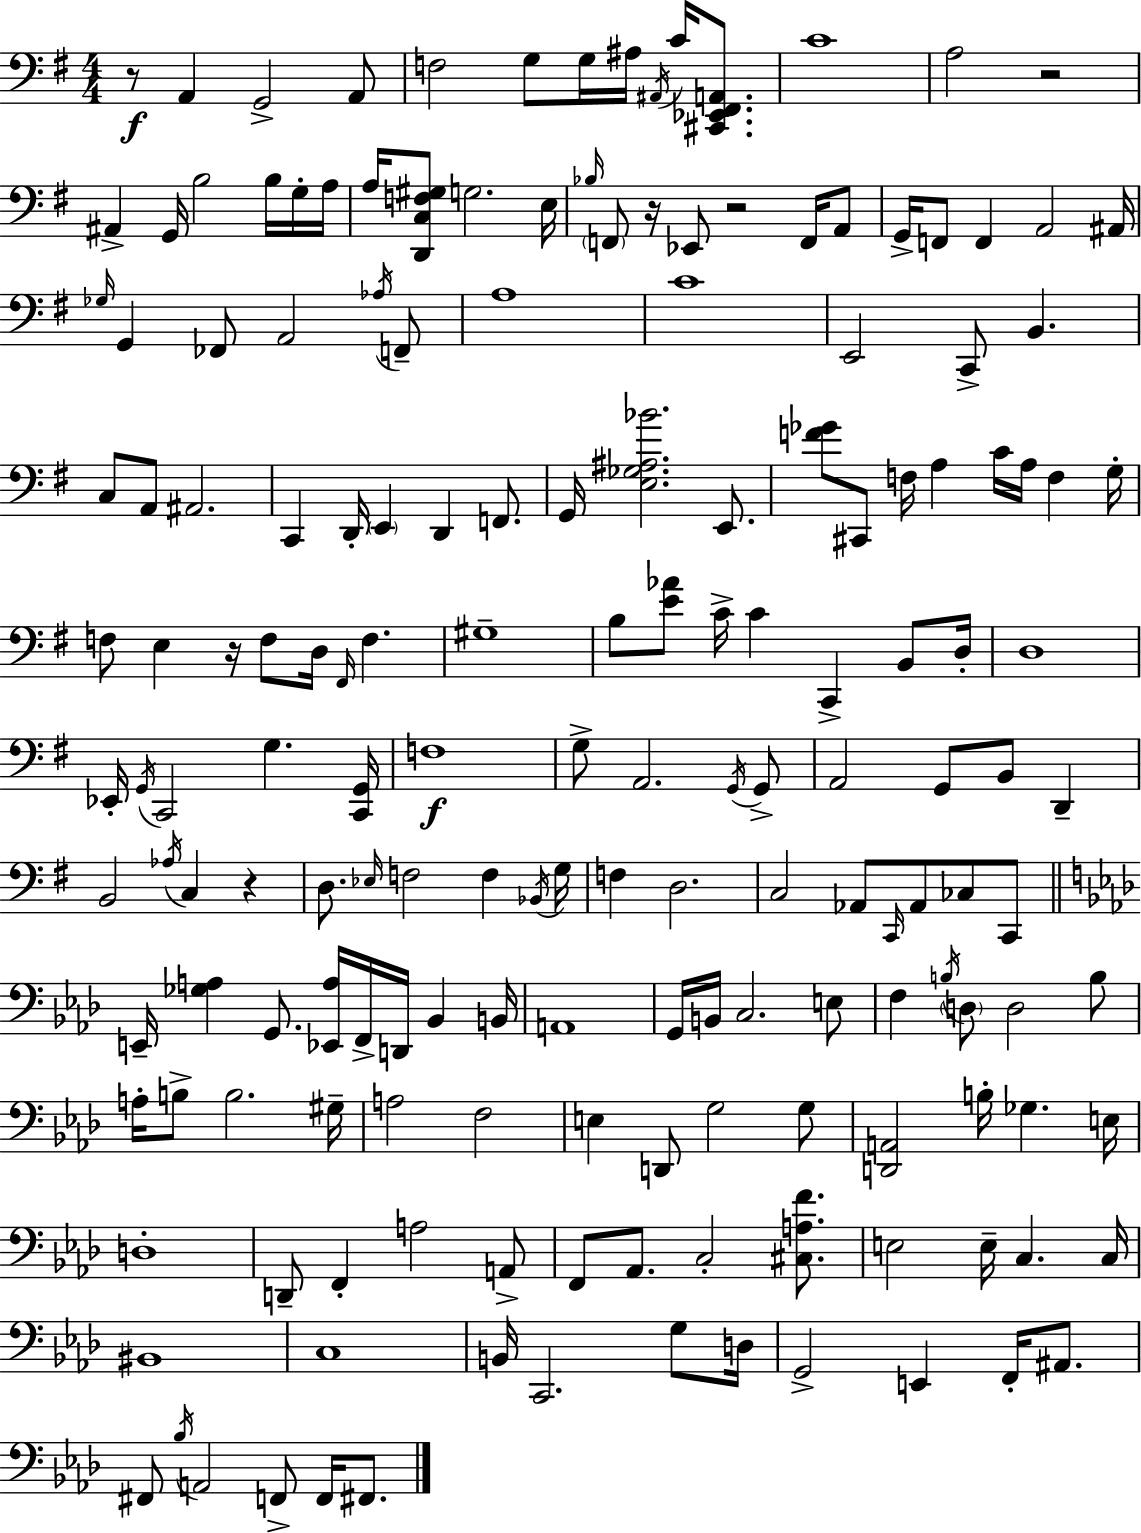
X:1
T:
M:4/4
L:1/8
K:G clef=bass
!f!z A,,2 !accent!G,,4 A,, | =F,4 G, G,/2 ^A,/2 {/^A,,/2} C/2 [^C,,_E,,^F,,=A,,]3/2 | C8 | A,4 z4 |
!accent!^A,,2 G,,/2 B,4 B,/2 .G,/2 =A,/2 | A,/2 [D,,C,=F,^G,] =G,6 E,/2 | {_B,/2} =F,, z/2 _E,, z4 =F,,/2 A,, | !accent!G,,/2 =F,, =F,,2 A,,4 ^A,,/2 |
{_G,/2} =G,,2 _F,, A,,4 {/_A,/2} !tenuto!=F,, | A,8 | C8 | E,,4 !accent!C,, B,,3 |
C, A,, ^A,,6 | C,,2 .D,,/2 E,,2 D,,2 =F,,3/2 | G,,/2 [E,_G,^A,_B]6 E,,3/2 | [=F_G] ^C,, =F,/2 A,2 =C/2 A,/2 =F,2 .=G,/2 |
=F, E,2 z/2 =F, D,/2 {^F,,/2} =F,3 | !tenuto!^G,8 | B, [E_A] !accent!C/2 C2 !accent!C,,2 B,, .D,/2 | D,8 |
._E,,/2 {/G,,/2} C,,4 G,3 [C,,G,,]/2 | !f!=F,8 | !accent!G, A,,6 {/G,,/2} !accent!G,, | A,,4 G,, B,, !tenuto!D,,2 |
B,,4 {/_A,/2} C,2 z2 | D,3/2 {_E,/2} =F,4 =F,2 {/_B,,/2} G,/2 | =F,2 D,6 | C,4 _A,, {C,,/2} _A,, _C, =C,, ||
K:Ab clef=bass
!tenuto!=E,,/2 [_G,=A,]2 =G,,3/2 [_E,,=A,]/2 !accent!F,,/2 =D,,/2 B,,2 =B,,/2 | =A,,8 | G,,/2 =B,,/2 C,6 =E, | F,2 {/=B,/2} =D, =D,4 =B, |
.=A,/2 !accent!=B, =B,6 !tenuto!^G,/2 | =A,4 F,4 | =E,2 =D,, G,4 G, | [=D,,=A,,]4 .=B,/2 _G,3 =E,/2 |
.=D,8 | !tenuto!=D,, .F,,2 =A,4 !accent!=A,, | F,, A,,3/2 .C,4 [^C,=A,F]3/2 | =E,4 !tenuto!=E,/2 C,3 C,/2 |
^B,,8 | C,8 | =B,,/2 C,,6 G, =D,/2 | !accent!G,,4 =E,,2 .F,,/2 ^A,,3/2 |
^F,, {/B,/2} =A,,4 !accent!=F,, =F,,/2 ^F,,3/2 |]